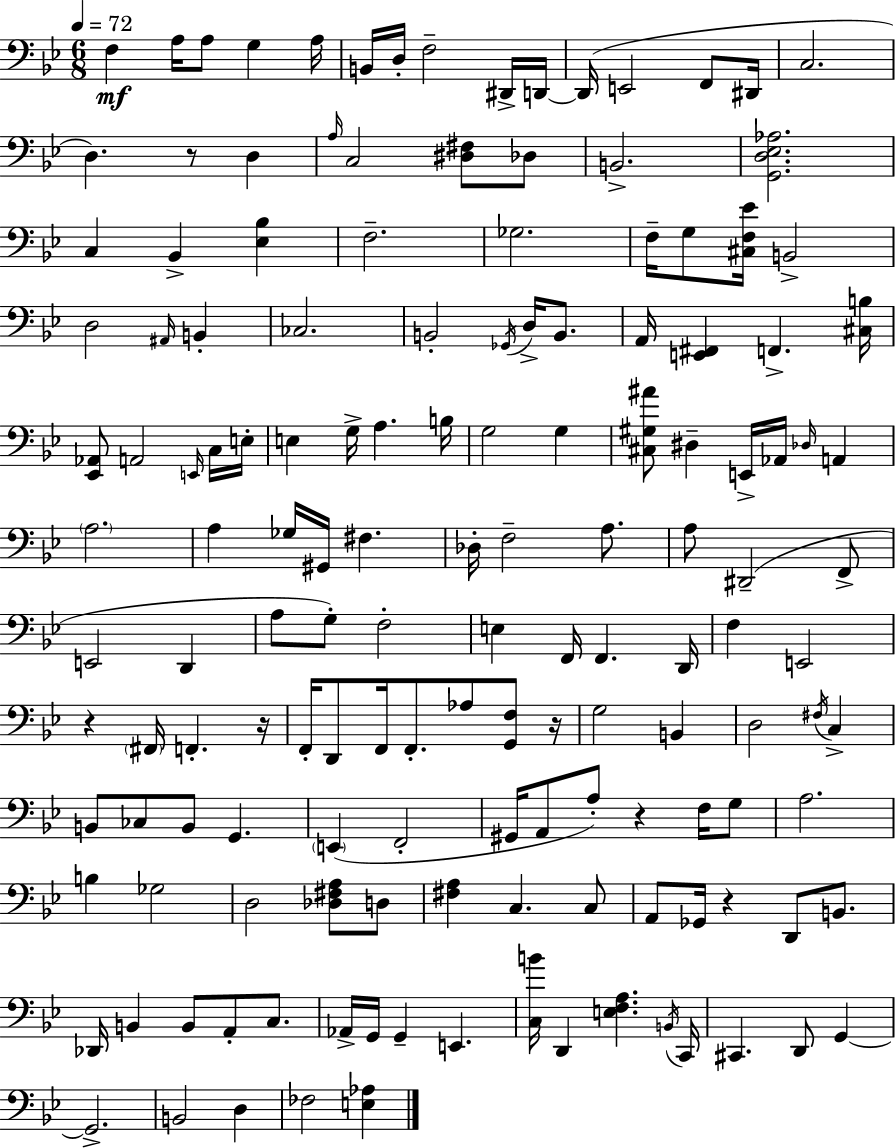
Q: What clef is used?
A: bass